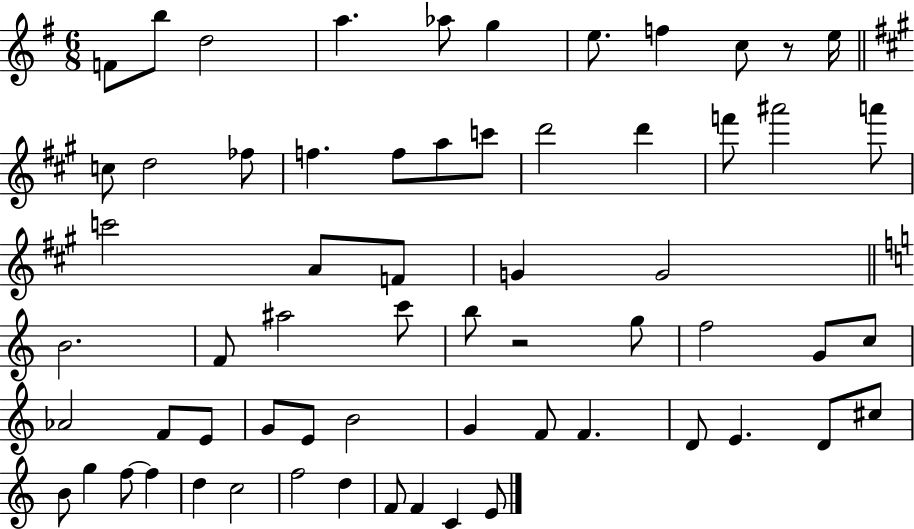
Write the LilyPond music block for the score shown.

{
  \clef treble
  \numericTimeSignature
  \time 6/8
  \key g \major
  f'8 b''8 d''2 | a''4. aes''8 g''4 | e''8. f''4 c''8 r8 e''16 | \bar "||" \break \key a \major c''8 d''2 fes''8 | f''4. f''8 a''8 c'''8 | d'''2 d'''4 | f'''8 ais'''2 a'''8 | \break c'''2 a'8 f'8 | g'4 g'2 | \bar "||" \break \key c \major b'2. | f'8 ais''2 c'''8 | b''8 r2 g''8 | f''2 g'8 c''8 | \break aes'2 f'8 e'8 | g'8 e'8 b'2 | g'4 f'8 f'4. | d'8 e'4. d'8 cis''8 | \break b'8 g''4 f''8~ f''4 | d''4 c''2 | f''2 d''4 | f'8 f'4 c'4 e'8 | \break \bar "|."
}